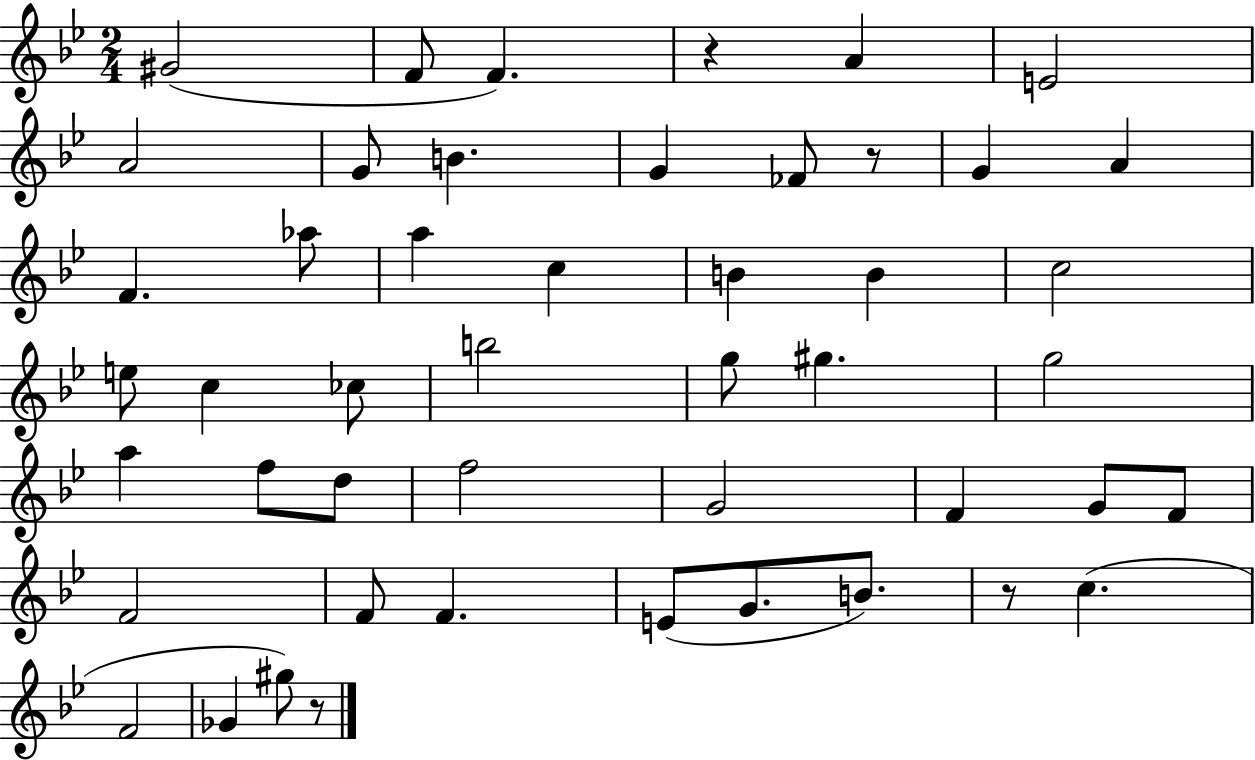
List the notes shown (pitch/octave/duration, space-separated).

G#4/h F4/e F4/q. R/q A4/q E4/h A4/h G4/e B4/q. G4/q Fb4/e R/e G4/q A4/q F4/q. Ab5/e A5/q C5/q B4/q B4/q C5/h E5/e C5/q Cb5/e B5/h G5/e G#5/q. G5/h A5/q F5/e D5/e F5/h G4/h F4/q G4/e F4/e F4/h F4/e F4/q. E4/e G4/e. B4/e. R/e C5/q. F4/h Gb4/q G#5/e R/e